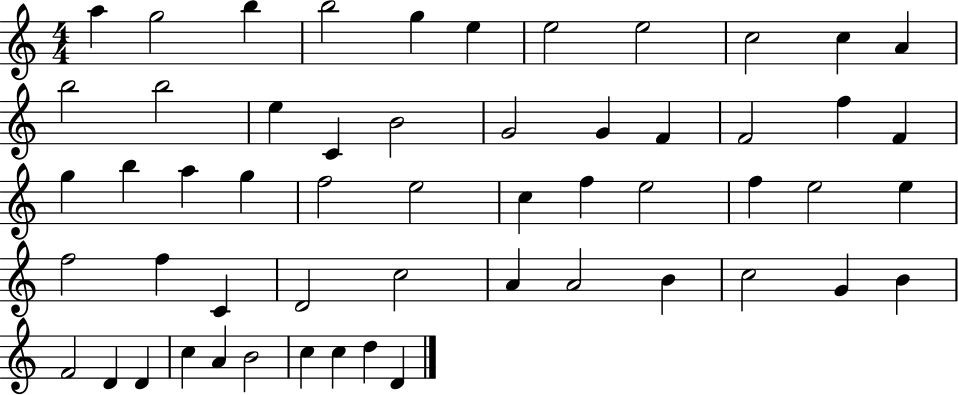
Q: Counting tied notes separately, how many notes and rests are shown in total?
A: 55